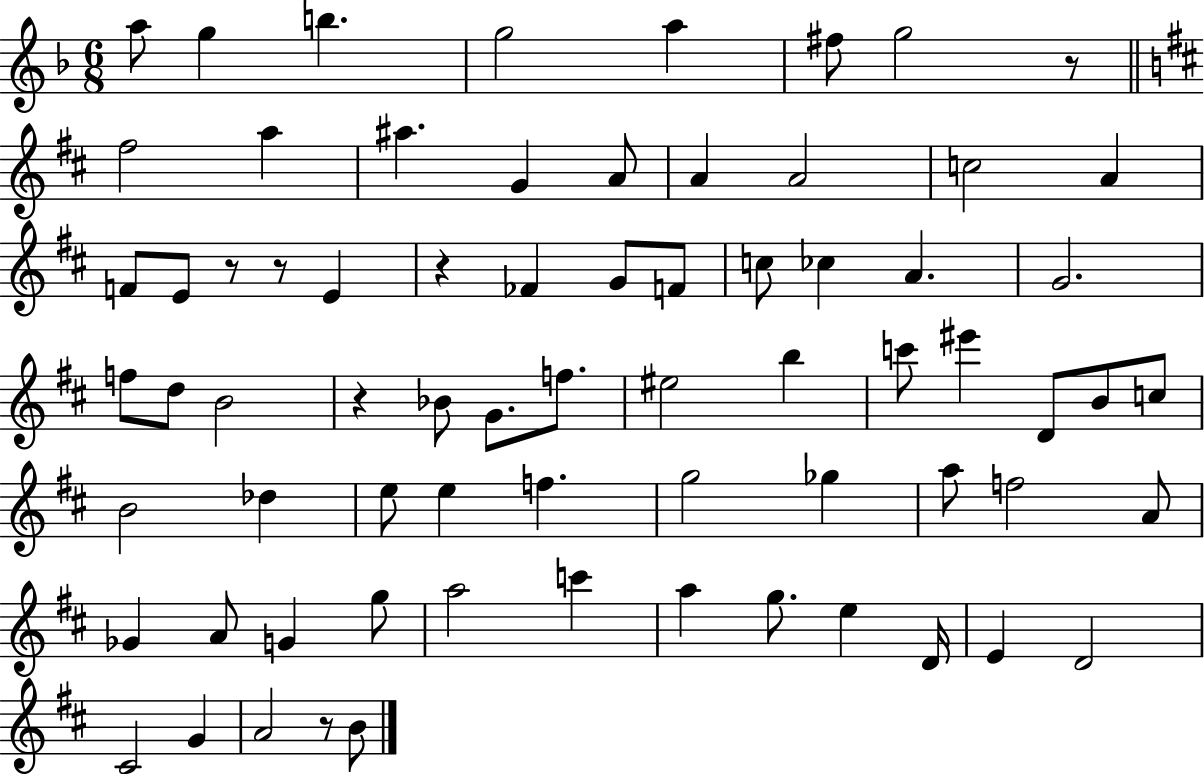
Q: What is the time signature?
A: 6/8